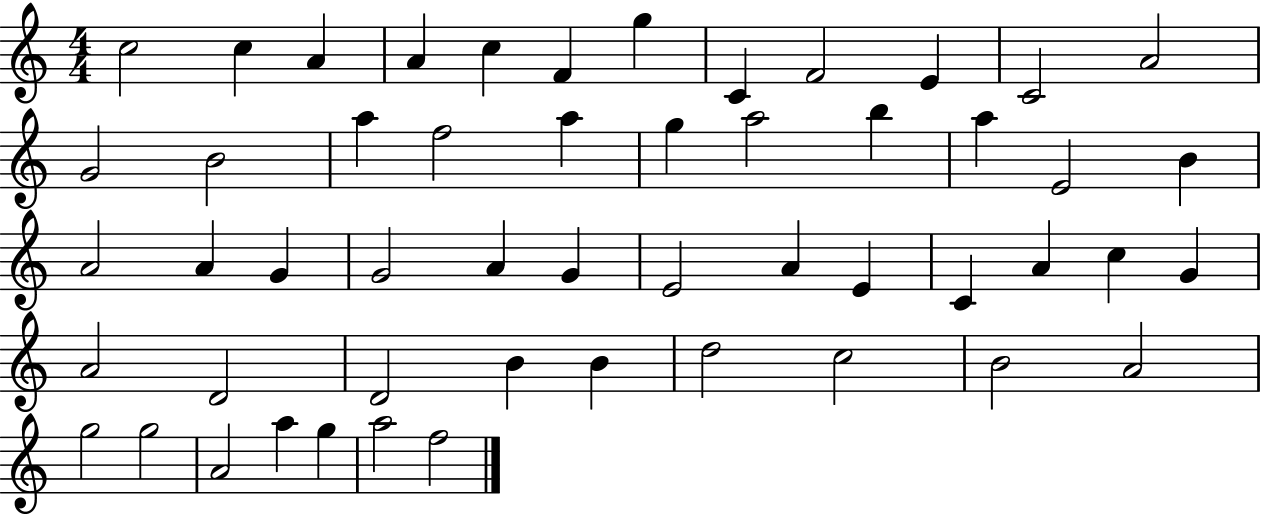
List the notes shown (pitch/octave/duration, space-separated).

C5/h C5/q A4/q A4/q C5/q F4/q G5/q C4/q F4/h E4/q C4/h A4/h G4/h B4/h A5/q F5/h A5/q G5/q A5/h B5/q A5/q E4/h B4/q A4/h A4/q G4/q G4/h A4/q G4/q E4/h A4/q E4/q C4/q A4/q C5/q G4/q A4/h D4/h D4/h B4/q B4/q D5/h C5/h B4/h A4/h G5/h G5/h A4/h A5/q G5/q A5/h F5/h